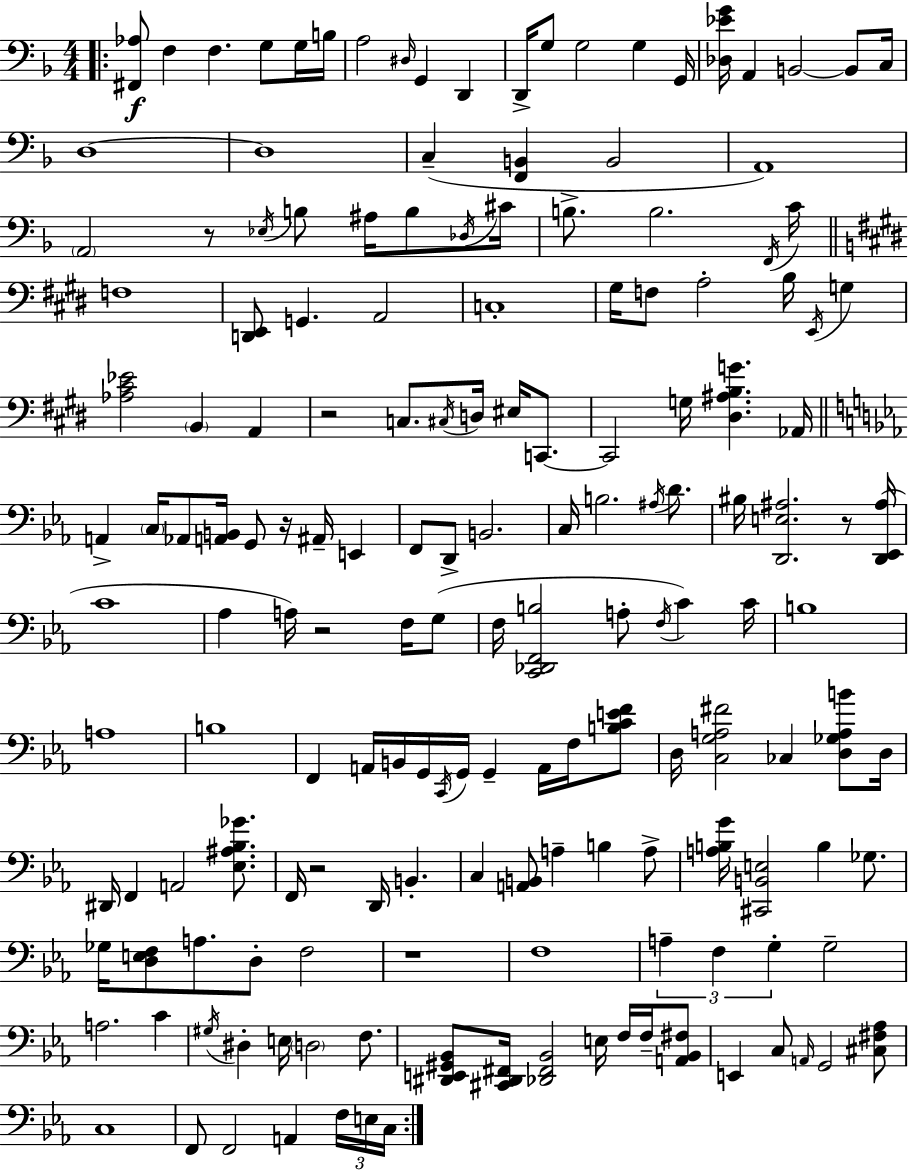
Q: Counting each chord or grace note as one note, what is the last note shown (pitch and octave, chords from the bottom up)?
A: C3